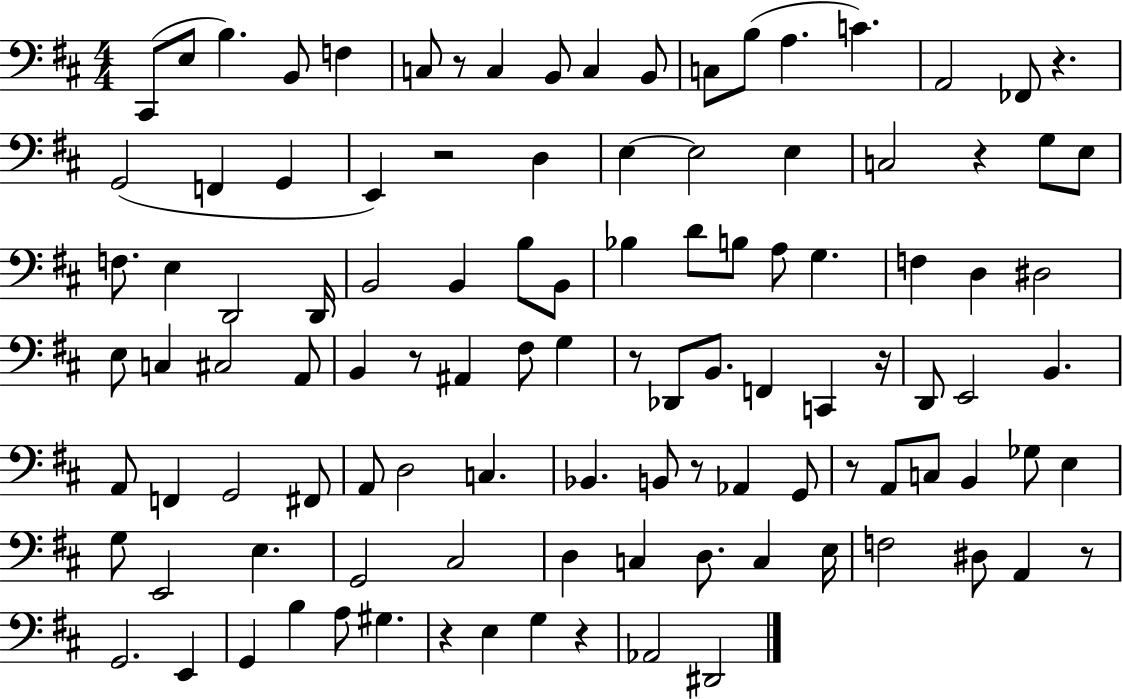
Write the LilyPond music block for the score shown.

{
  \clef bass
  \numericTimeSignature
  \time 4/4
  \key d \major
  cis,8( e8 b4.) b,8 f4 | c8 r8 c4 b,8 c4 b,8 | c8 b8( a4. c'4.) | a,2 fes,8 r4. | \break g,2( f,4 g,4 | e,4) r2 d4 | e4~ e2 e4 | c2 r4 g8 e8 | \break f8. e4 d,2 d,16 | b,2 b,4 b8 b,8 | bes4 d'8 b8 a8 g4. | f4 d4 dis2 | \break e8 c4 cis2 a,8 | b,4 r8 ais,4 fis8 g4 | r8 des,8 b,8. f,4 c,4 r16 | d,8 e,2 b,4. | \break a,8 f,4 g,2 fis,8 | a,8 d2 c4. | bes,4. b,8 r8 aes,4 g,8 | r8 a,8 c8 b,4 ges8 e4 | \break g8 e,2 e4. | g,2 cis2 | d4 c4 d8. c4 e16 | f2 dis8 a,4 r8 | \break g,2. e,4 | g,4 b4 a8 gis4. | r4 e4 g4 r4 | aes,2 dis,2 | \break \bar "|."
}